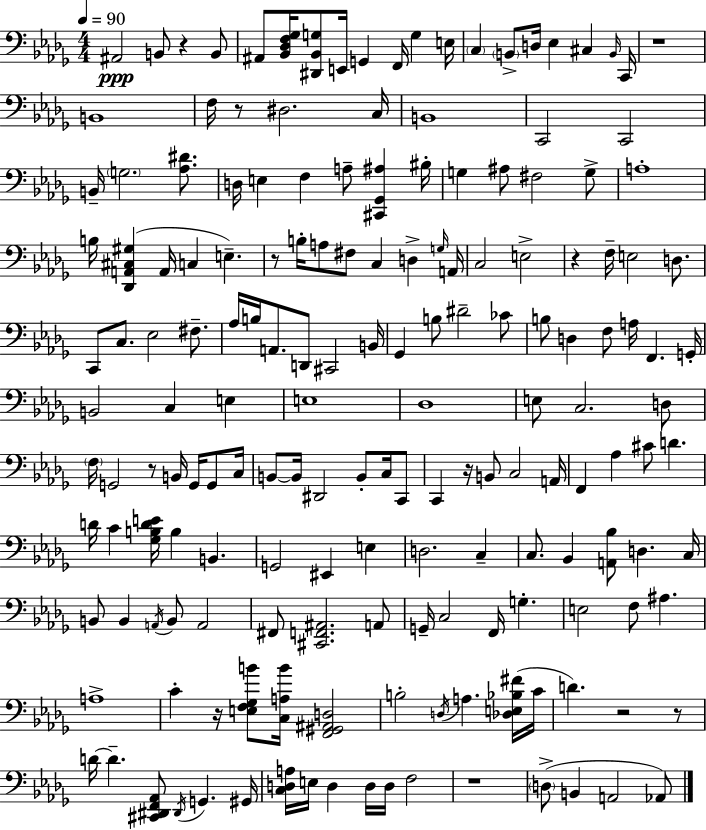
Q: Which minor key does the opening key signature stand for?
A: Bb minor